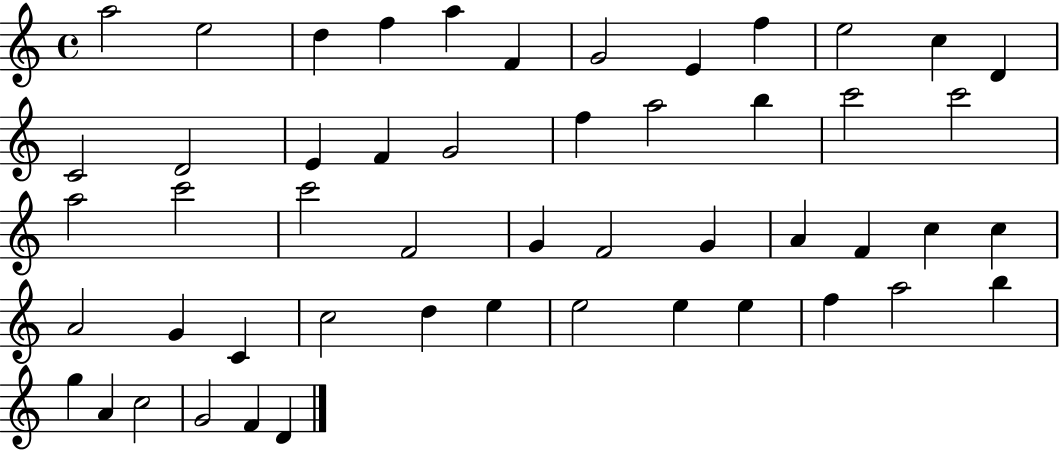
A5/h E5/h D5/q F5/q A5/q F4/q G4/h E4/q F5/q E5/h C5/q D4/q C4/h D4/h E4/q F4/q G4/h F5/q A5/h B5/q C6/h C6/h A5/h C6/h C6/h F4/h G4/q F4/h G4/q A4/q F4/q C5/q C5/q A4/h G4/q C4/q C5/h D5/q E5/q E5/h E5/q E5/q F5/q A5/h B5/q G5/q A4/q C5/h G4/h F4/q D4/q